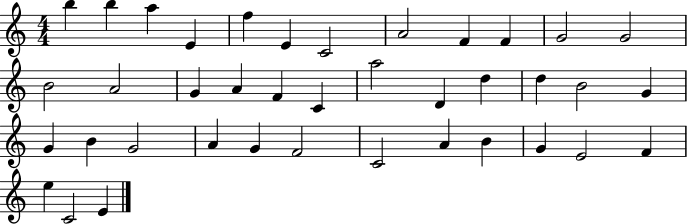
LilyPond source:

{
  \clef treble
  \numericTimeSignature
  \time 4/4
  \key c \major
  b''4 b''4 a''4 e'4 | f''4 e'4 c'2 | a'2 f'4 f'4 | g'2 g'2 | \break b'2 a'2 | g'4 a'4 f'4 c'4 | a''2 d'4 d''4 | d''4 b'2 g'4 | \break g'4 b'4 g'2 | a'4 g'4 f'2 | c'2 a'4 b'4 | g'4 e'2 f'4 | \break e''4 c'2 e'4 | \bar "|."
}